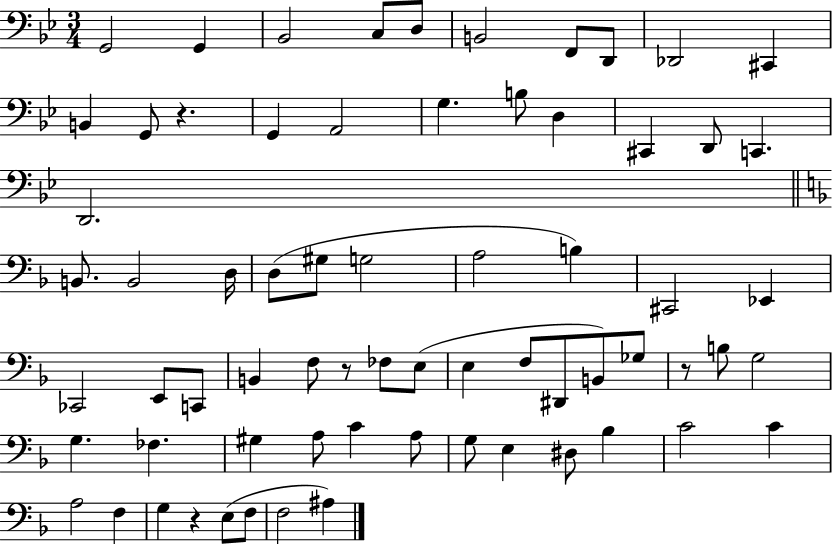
G2/h G2/q Bb2/h C3/e D3/e B2/h F2/e D2/e Db2/h C#2/q B2/q G2/e R/q. G2/q A2/h G3/q. B3/e D3/q C#2/q D2/e C2/q. D2/h. B2/e. B2/h D3/s D3/e G#3/e G3/h A3/h B3/q C#2/h Eb2/q Cb2/h E2/e C2/e B2/q F3/e R/e Fb3/e E3/e E3/q F3/e D#2/e B2/e Gb3/e R/e B3/e G3/h G3/q. Fb3/q. G#3/q A3/e C4/q A3/e G3/e E3/q D#3/e Bb3/q C4/h C4/q A3/h F3/q G3/q R/q E3/e F3/e F3/h A#3/q